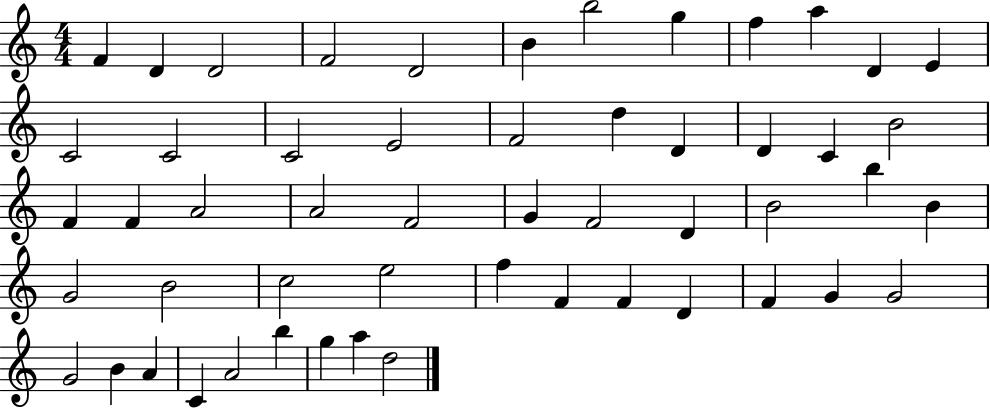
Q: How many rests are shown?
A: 0